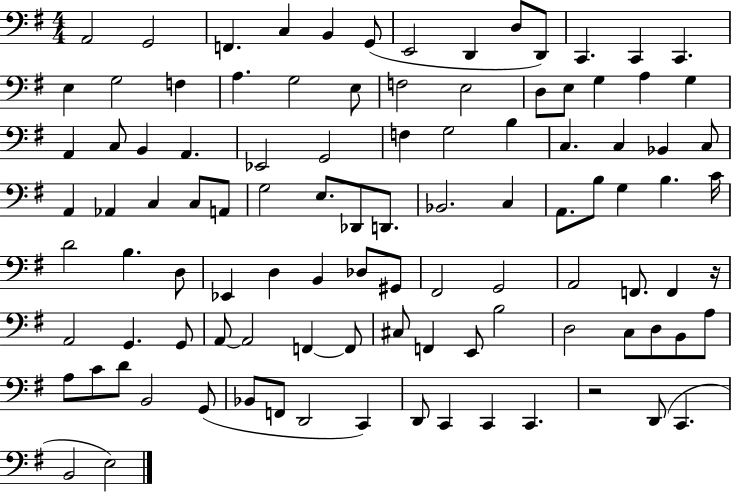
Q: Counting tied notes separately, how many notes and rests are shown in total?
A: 103